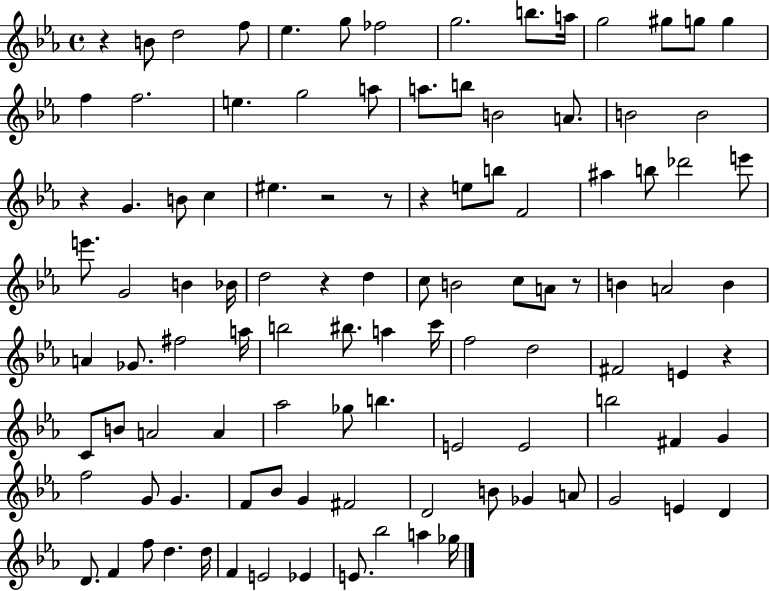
{
  \clef treble
  \time 4/4
  \defaultTimeSignature
  \key ees \major
  r4 b'8 d''2 f''8 | ees''4. g''8 fes''2 | g''2. b''8. a''16 | g''2 gis''8 g''8 g''4 | \break f''4 f''2. | e''4. g''2 a''8 | a''8. b''8 b'2 a'8. | b'2 b'2 | \break r4 g'4. b'8 c''4 | eis''4. r2 r8 | r4 e''8 b''8 f'2 | ais''4 b''8 des'''2 e'''8 | \break e'''8. g'2 b'4 bes'16 | d''2 r4 d''4 | c''8 b'2 c''8 a'8 r8 | b'4 a'2 b'4 | \break a'4 ges'8. fis''2 a''16 | b''2 bis''8. a''4 c'''16 | f''2 d''2 | fis'2 e'4 r4 | \break c'8 b'8 a'2 a'4 | aes''2 ges''8 b''4. | e'2 e'2 | b''2 fis'4 g'4 | \break f''2 g'8 g'4. | f'8 bes'8 g'4 fis'2 | d'2 b'8 ges'4 a'8 | g'2 e'4 d'4 | \break d'8. f'4 f''8 d''4. d''16 | f'4 e'2 ees'4 | e'8. bes''2 a''4 ges''16 | \bar "|."
}